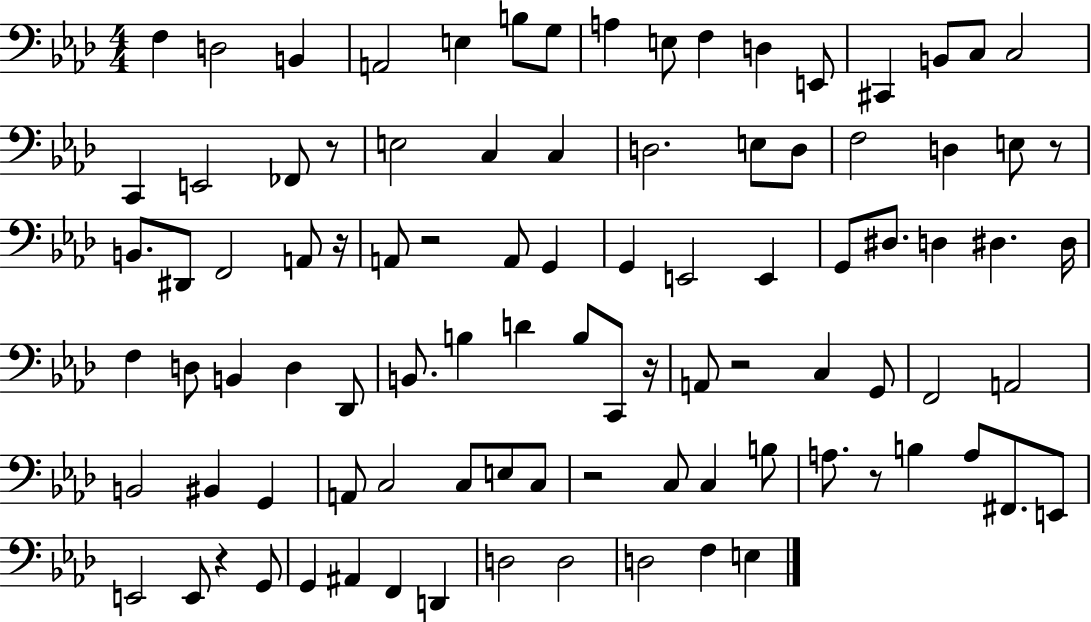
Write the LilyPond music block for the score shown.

{
  \clef bass
  \numericTimeSignature
  \time 4/4
  \key aes \major
  f4 d2 b,4 | a,2 e4 b8 g8 | a4 e8 f4 d4 e,8 | cis,4 b,8 c8 c2 | \break c,4 e,2 fes,8 r8 | e2 c4 c4 | d2. e8 d8 | f2 d4 e8 r8 | \break b,8. dis,8 f,2 a,8 r16 | a,8 r2 a,8 g,4 | g,4 e,2 e,4 | g,8 dis8. d4 dis4. dis16 | \break f4 d8 b,4 d4 des,8 | b,8. b4 d'4 b8 c,8 r16 | a,8 r2 c4 g,8 | f,2 a,2 | \break b,2 bis,4 g,4 | a,8 c2 c8 e8 c8 | r2 c8 c4 b8 | a8. r8 b4 a8 fis,8. e,8 | \break e,2 e,8 r4 g,8 | g,4 ais,4 f,4 d,4 | d2 d2 | d2 f4 e4 | \break \bar "|."
}